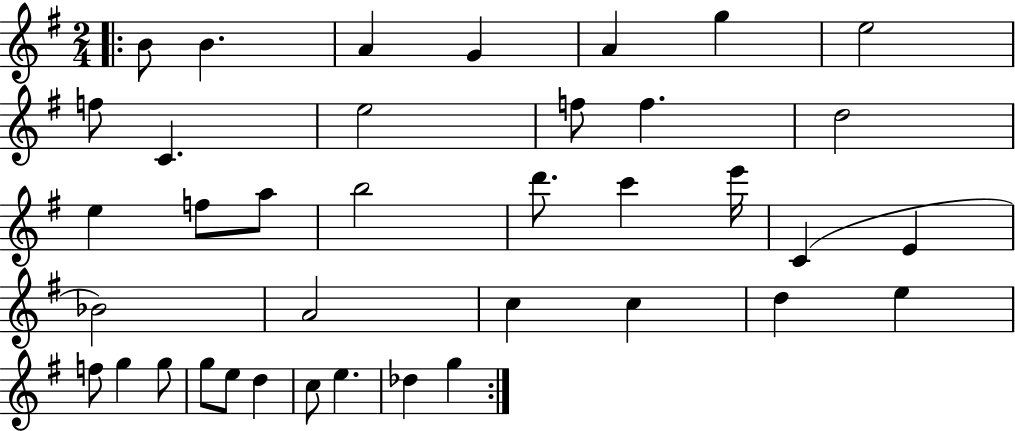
{
  \clef treble
  \numericTimeSignature
  \time 2/4
  \key g \major
  \repeat volta 2 { \bar ".|:" b'8 b'4. | a'4 g'4 | a'4 g''4 | e''2 | \break f''8 c'4. | e''2 | f''8 f''4. | d''2 | \break e''4 f''8 a''8 | b''2 | d'''8. c'''4 e'''16 | c'4( e'4 | \break bes'2) | a'2 | c''4 c''4 | d''4 e''4 | \break f''8 g''4 g''8 | g''8 e''8 d''4 | c''8 e''4. | des''4 g''4 | \break }
}